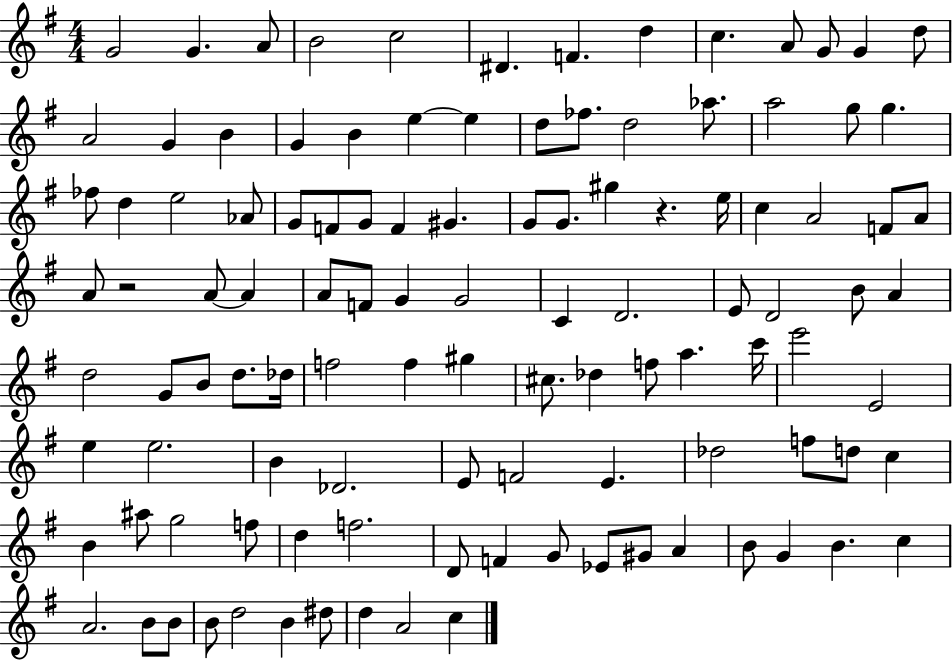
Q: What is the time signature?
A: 4/4